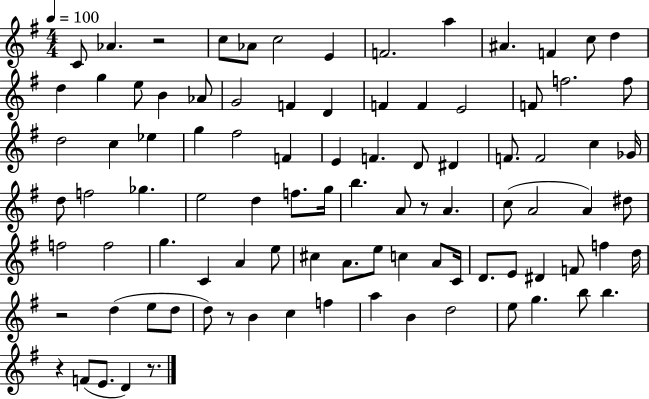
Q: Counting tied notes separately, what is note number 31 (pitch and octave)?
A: F#5